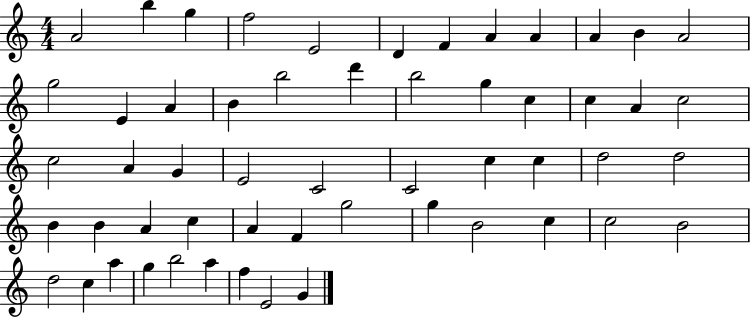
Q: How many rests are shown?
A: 0